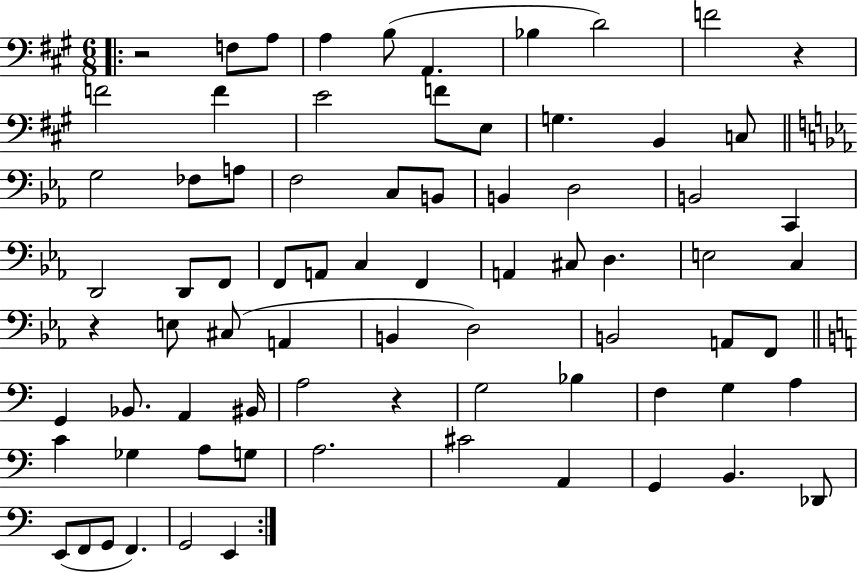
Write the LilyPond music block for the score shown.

{
  \clef bass
  \numericTimeSignature
  \time 6/8
  \key a \major
  \repeat volta 2 { \bar ".|:" r2 f8 a8 | a4 b8( a,4. | bes4 d'2) | f'2 r4 | \break f'2 f'4 | e'2 f'8 e8 | g4. b,4 c8 | \bar "||" \break \key ees \major g2 fes8 a8 | f2 c8 b,8 | b,4 d2 | b,2 c,4 | \break d,2 d,8 f,8 | f,8 a,8 c4 f,4 | a,4 cis8 d4. | e2 c4 | \break r4 e8 cis8( a,4 | b,4 d2) | b,2 a,8 f,8 | \bar "||" \break \key c \major g,4 bes,8. a,4 bis,16 | a2 r4 | g2 bes4 | f4 g4 a4 | \break c'4 ges4 a8 g8 | a2. | cis'2 a,4 | g,4 b,4. des,8 | \break e,8( f,8 g,8 f,4.) | g,2 e,4 | }
}